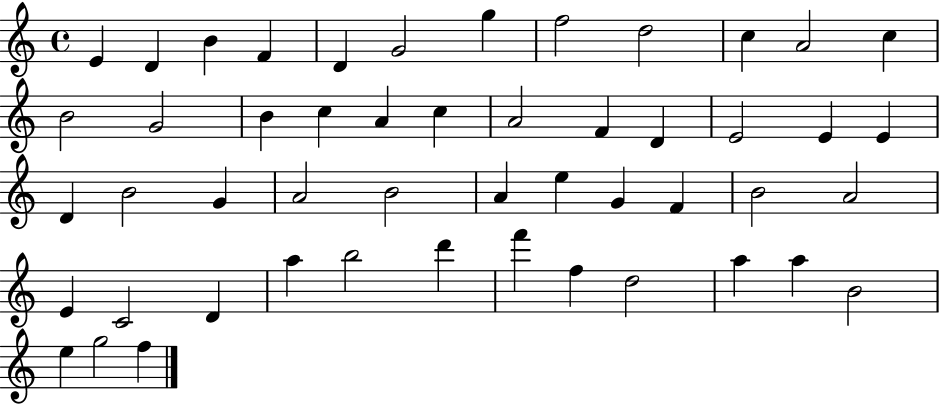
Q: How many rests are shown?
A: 0